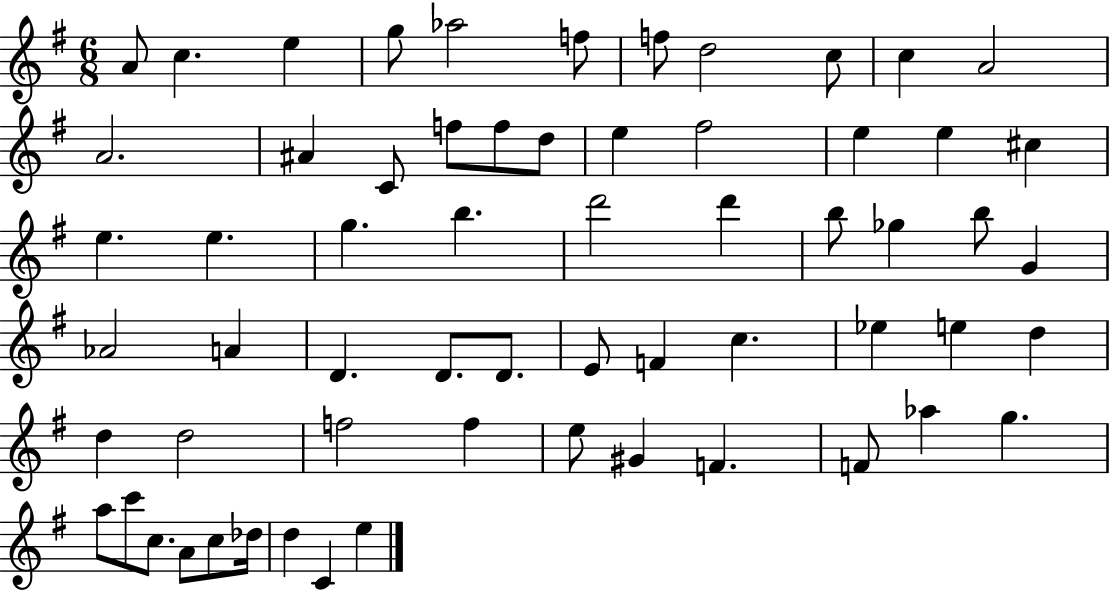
A4/e C5/q. E5/q G5/e Ab5/h F5/e F5/e D5/h C5/e C5/q A4/h A4/h. A#4/q C4/e F5/e F5/e D5/e E5/q F#5/h E5/q E5/q C#5/q E5/q. E5/q. G5/q. B5/q. D6/h D6/q B5/e Gb5/q B5/e G4/q Ab4/h A4/q D4/q. D4/e. D4/e. E4/e F4/q C5/q. Eb5/q E5/q D5/q D5/q D5/h F5/h F5/q E5/e G#4/q F4/q. F4/e Ab5/q G5/q. A5/e C6/e C5/e. A4/e C5/e Db5/s D5/q C4/q E5/q